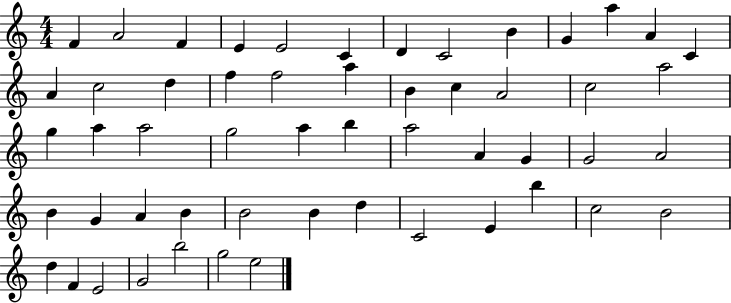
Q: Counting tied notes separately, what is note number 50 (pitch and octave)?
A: E4